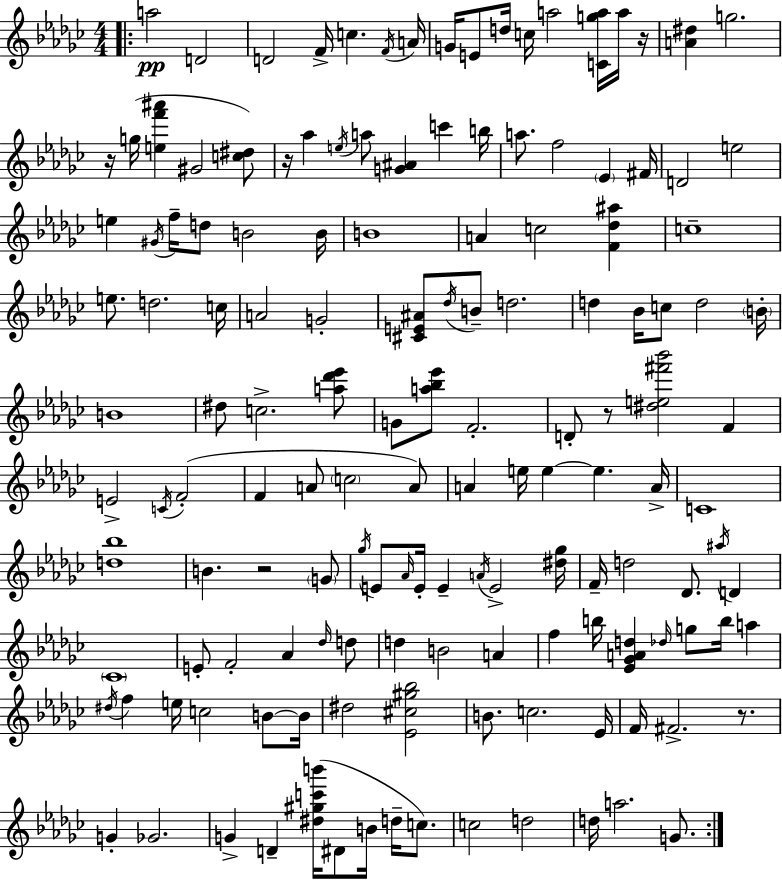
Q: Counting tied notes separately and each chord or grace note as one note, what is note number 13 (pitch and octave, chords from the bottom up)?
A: [C4,G5,A5]